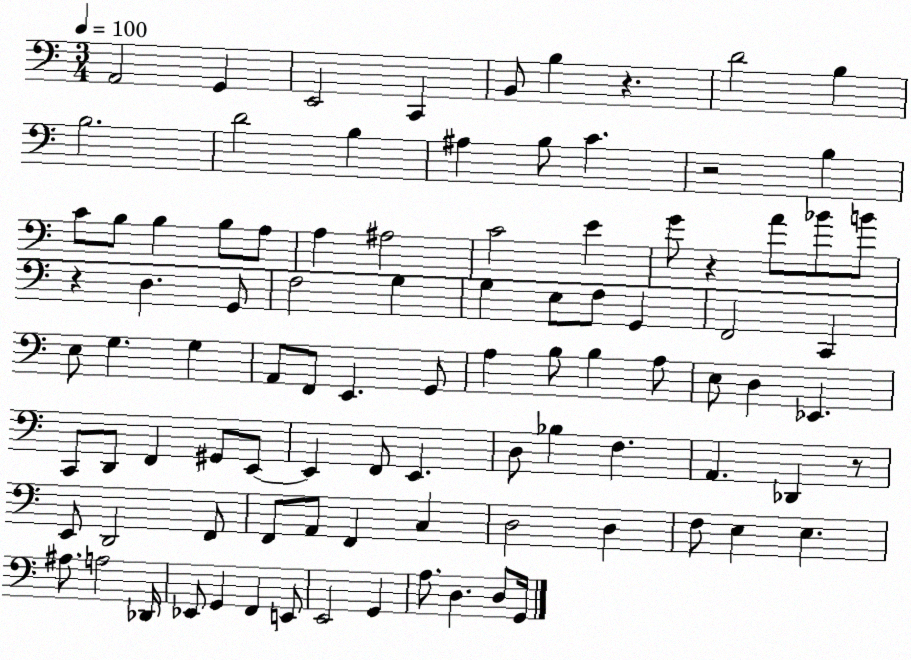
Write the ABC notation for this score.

X:1
T:
M:3/4
L:1/8
Q:1/4=100
K:C clef=bass
A,,4 G,,2 | E,,4 C,,2 | B,, B,2 z3 | D4 B,2 |
B,6 | D4 B,2 | ^A,2 B, C3 | z4 B,2 |
C B, B,2 B, A, | A,2 ^A,4 | C4 E2 | G z2 A _B =B |
z2 D,3 G,, | F,4 G,2 | G,2 E, F, G,,2 | F,,4 C,,2 |
E, G,3 G,2 | A,, F,, E,,3 G,, | A,2 B, B,2 A, | E, D,2 _E,,3 |
C,, D,, F,,2 ^G,, E,,- | E,,2 F,, E,,3 | D, _B,2 F,3 | A,,3 _D,,2 z |
E,, D,,4 F,, | F,, A,, F,,2 C,2 | D,4 D,2 | F, E,2 E,3 |
^A,3/2 =A,4 _D,,/2 | _E,, G,,2 F,,2 =E,, | E,,4 G,,2 | A,3/2 D,3 D, G,,/2 |]